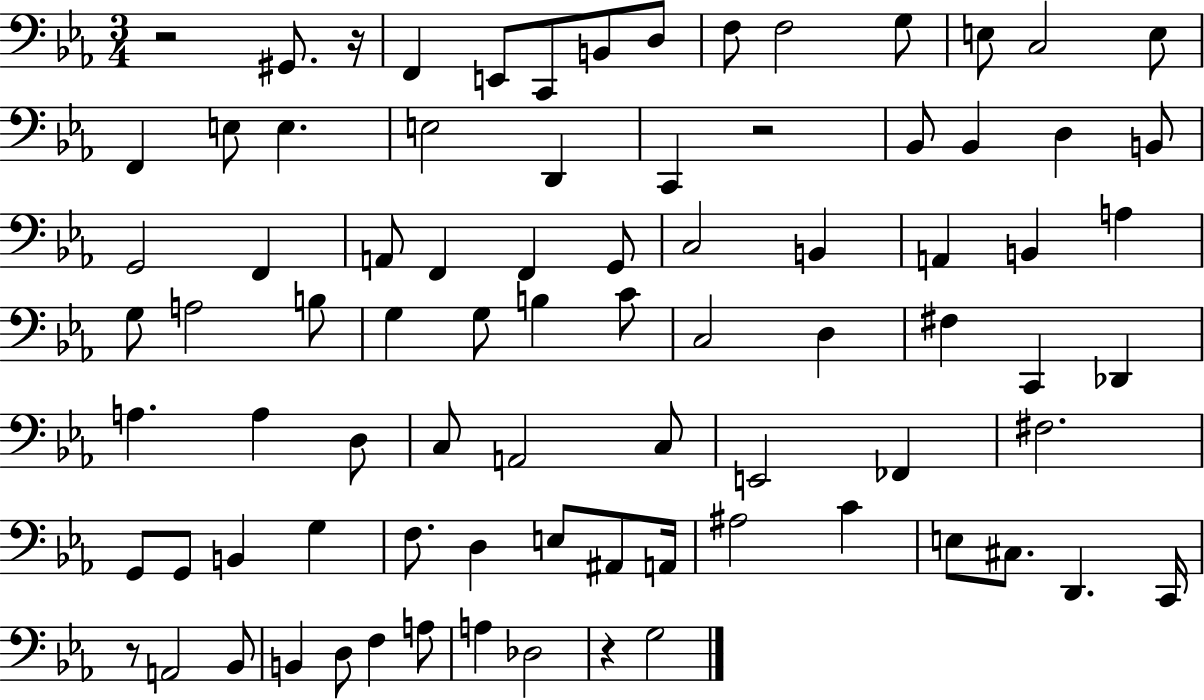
R/h G#2/e. R/s F2/q E2/e C2/e B2/e D3/e F3/e F3/h G3/e E3/e C3/h E3/e F2/q E3/e E3/q. E3/h D2/q C2/q R/h Bb2/e Bb2/q D3/q B2/e G2/h F2/q A2/e F2/q F2/q G2/e C3/h B2/q A2/q B2/q A3/q G3/e A3/h B3/e G3/q G3/e B3/q C4/e C3/h D3/q F#3/q C2/q Db2/q A3/q. A3/q D3/e C3/e A2/h C3/e E2/h Fb2/q F#3/h. G2/e G2/e B2/q G3/q F3/e. D3/q E3/e A#2/e A2/s A#3/h C4/q E3/e C#3/e. D2/q. C2/s R/e A2/h Bb2/e B2/q D3/e F3/q A3/e A3/q Db3/h R/q G3/h